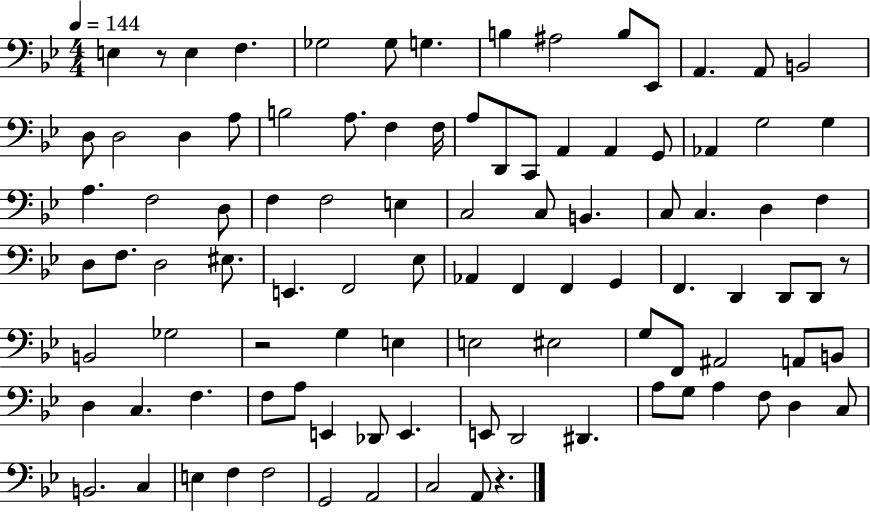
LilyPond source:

{
  \clef bass
  \numericTimeSignature
  \time 4/4
  \key bes \major
  \tempo 4 = 144
  e4 r8 e4 f4. | ges2 ges8 g4. | b4 ais2 b8 ees,8 | a,4. a,8 b,2 | \break d8 d2 d4 a8 | b2 a8. f4 f16 | a8 d,8 c,8 a,4 a,4 g,8 | aes,4 g2 g4 | \break a4. f2 d8 | f4 f2 e4 | c2 c8 b,4. | c8 c4. d4 f4 | \break d8 f8. d2 eis8. | e,4. f,2 ees8 | aes,4 f,4 f,4 g,4 | f,4. d,4 d,8 d,8 r8 | \break b,2 ges2 | r2 g4 e4 | e2 eis2 | g8 f,8 ais,2 a,8 b,8 | \break d4 c4. f4. | f8 a8 e,4 des,8 e,4. | e,8 d,2 dis,4. | a8 g8 a4 f8 d4 c8 | \break b,2. c4 | e4 f4 f2 | g,2 a,2 | c2 a,8 r4. | \break \bar "|."
}